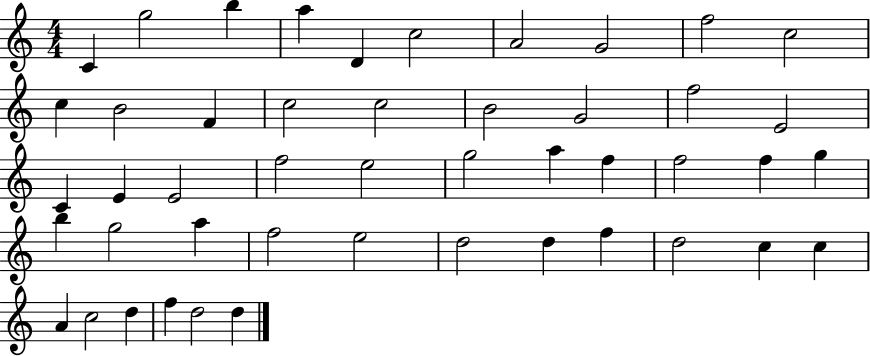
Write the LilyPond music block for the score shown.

{
  \clef treble
  \numericTimeSignature
  \time 4/4
  \key c \major
  c'4 g''2 b''4 | a''4 d'4 c''2 | a'2 g'2 | f''2 c''2 | \break c''4 b'2 f'4 | c''2 c''2 | b'2 g'2 | f''2 e'2 | \break c'4 e'4 e'2 | f''2 e''2 | g''2 a''4 f''4 | f''2 f''4 g''4 | \break b''4 g''2 a''4 | f''2 e''2 | d''2 d''4 f''4 | d''2 c''4 c''4 | \break a'4 c''2 d''4 | f''4 d''2 d''4 | \bar "|."
}